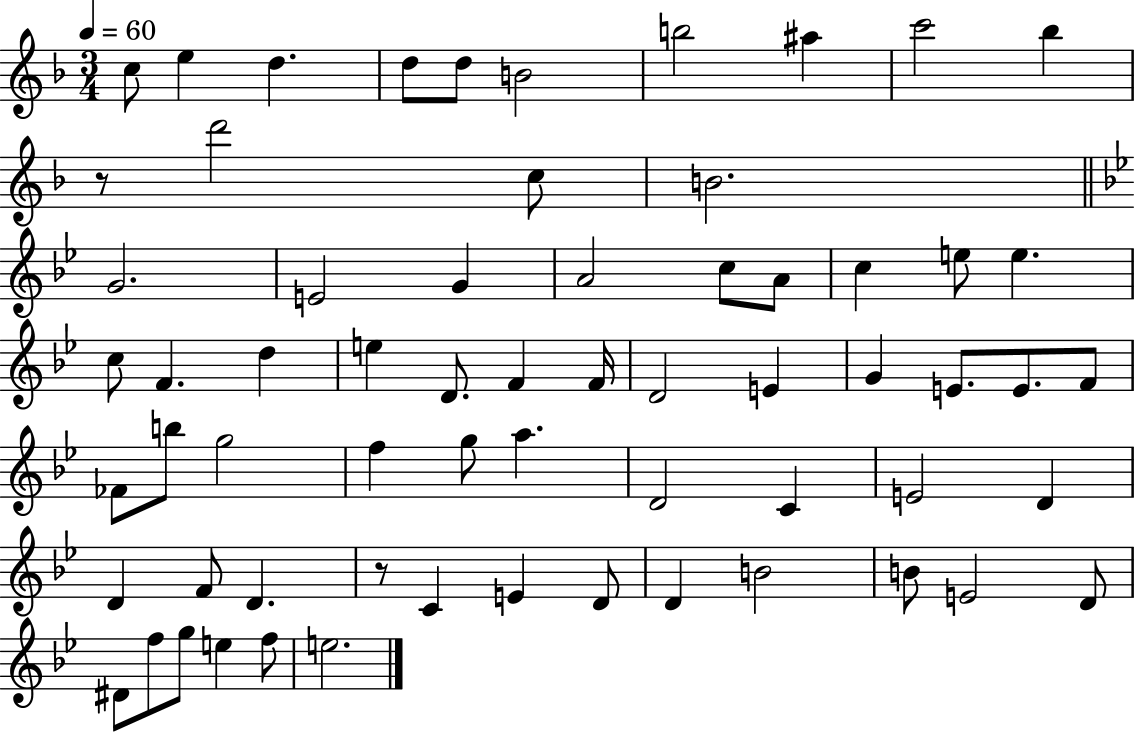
C5/e E5/q D5/q. D5/e D5/e B4/h B5/h A#5/q C6/h Bb5/q R/e D6/h C5/e B4/h. G4/h. E4/h G4/q A4/h C5/e A4/e C5/q E5/e E5/q. C5/e F4/q. D5/q E5/q D4/e. F4/q F4/s D4/h E4/q G4/q E4/e. E4/e. F4/e Fb4/e B5/e G5/h F5/q G5/e A5/q. D4/h C4/q E4/h D4/q D4/q F4/e D4/q. R/e C4/q E4/q D4/e D4/q B4/h B4/e E4/h D4/e D#4/e F5/e G5/e E5/q F5/e E5/h.